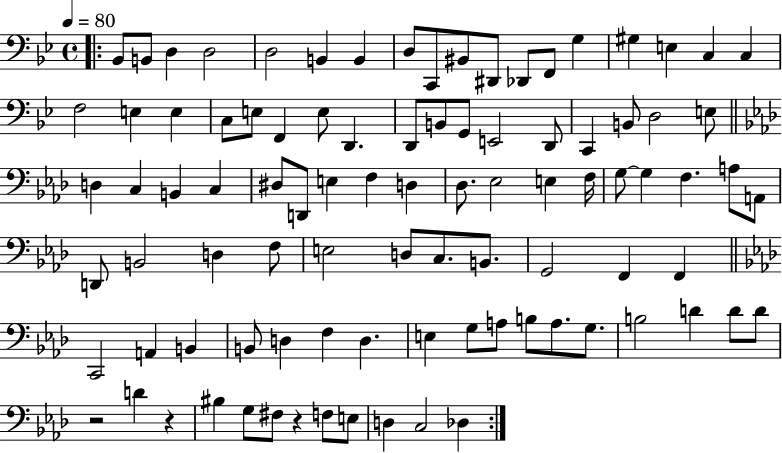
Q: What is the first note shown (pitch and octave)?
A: Bb2